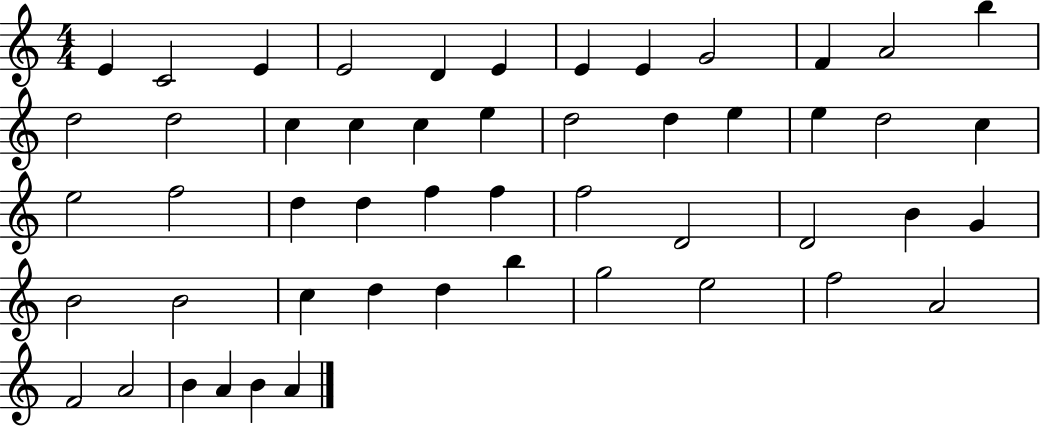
E4/q C4/h E4/q E4/h D4/q E4/q E4/q E4/q G4/h F4/q A4/h B5/q D5/h D5/h C5/q C5/q C5/q E5/q D5/h D5/q E5/q E5/q D5/h C5/q E5/h F5/h D5/q D5/q F5/q F5/q F5/h D4/h D4/h B4/q G4/q B4/h B4/h C5/q D5/q D5/q B5/q G5/h E5/h F5/h A4/h F4/h A4/h B4/q A4/q B4/q A4/q